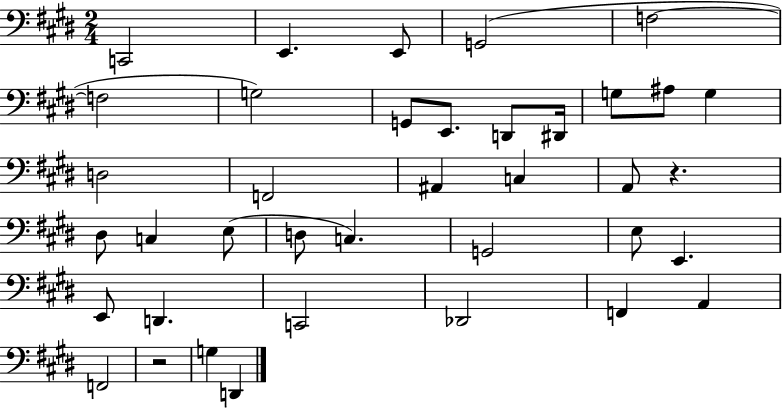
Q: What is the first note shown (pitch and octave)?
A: C2